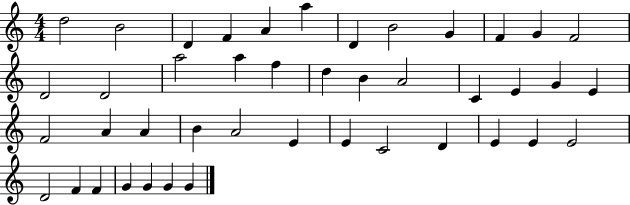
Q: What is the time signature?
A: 4/4